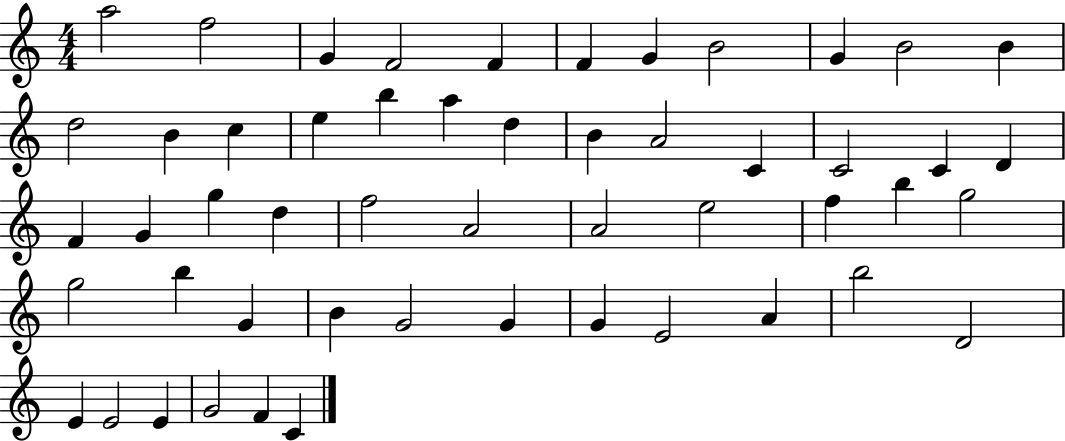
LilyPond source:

{
  \clef treble
  \numericTimeSignature
  \time 4/4
  \key c \major
  a''2 f''2 | g'4 f'2 f'4 | f'4 g'4 b'2 | g'4 b'2 b'4 | \break d''2 b'4 c''4 | e''4 b''4 a''4 d''4 | b'4 a'2 c'4 | c'2 c'4 d'4 | \break f'4 g'4 g''4 d''4 | f''2 a'2 | a'2 e''2 | f''4 b''4 g''2 | \break g''2 b''4 g'4 | b'4 g'2 g'4 | g'4 e'2 a'4 | b''2 d'2 | \break e'4 e'2 e'4 | g'2 f'4 c'4 | \bar "|."
}